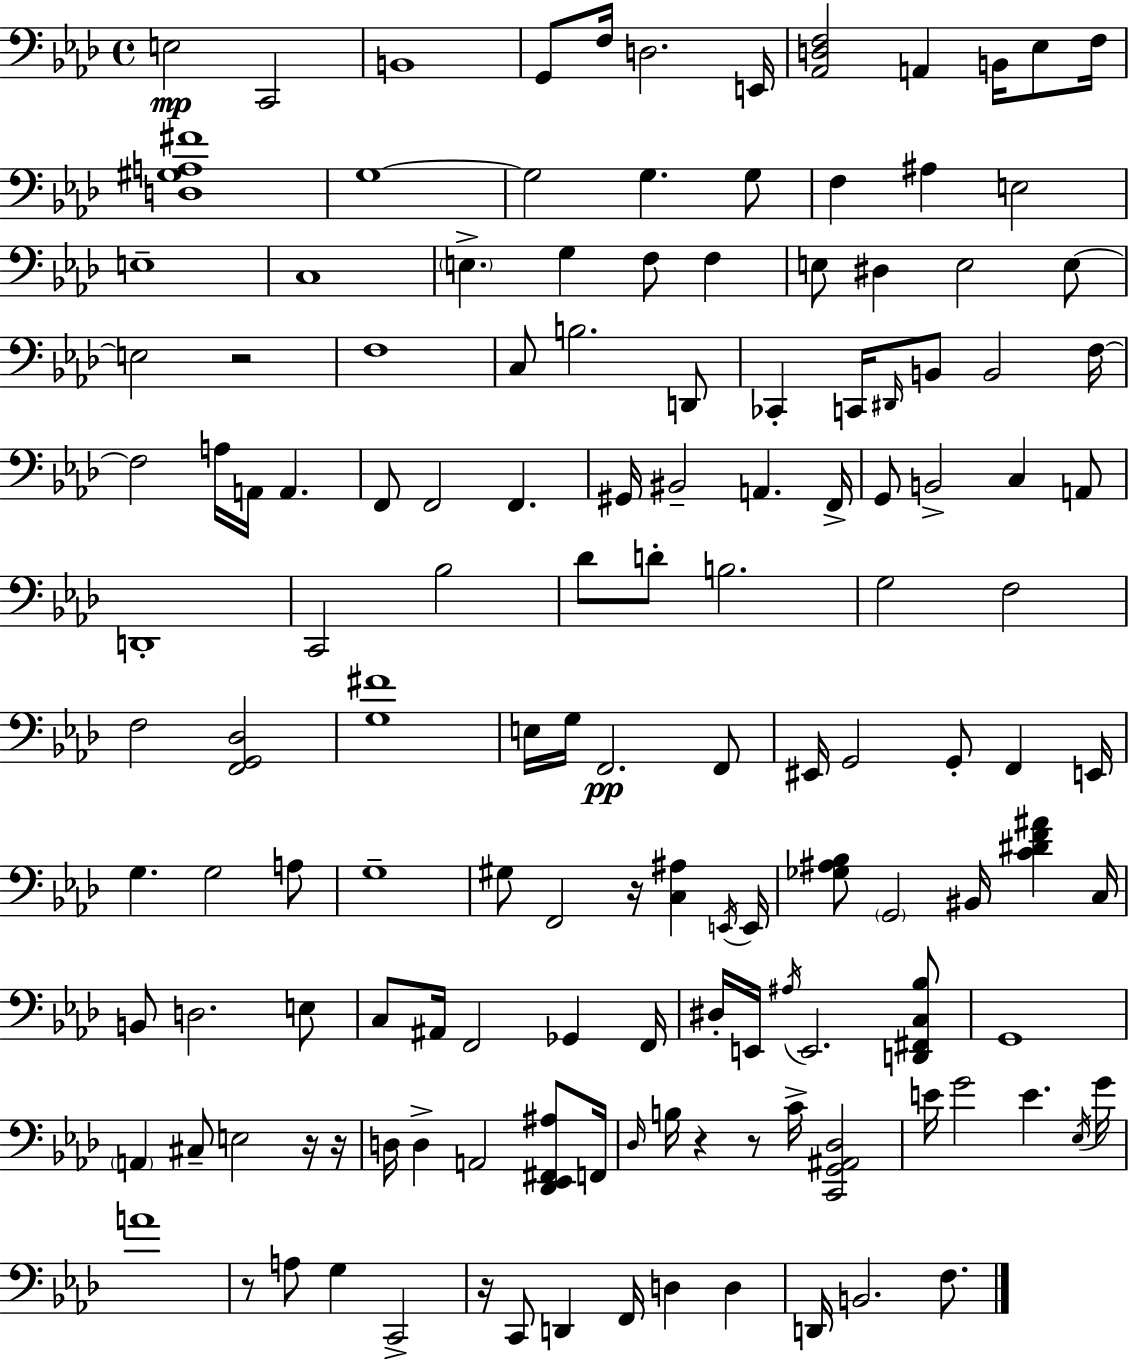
{
  \clef bass
  \time 4/4
  \defaultTimeSignature
  \key f \minor
  e2\mp c,2 | b,1 | g,8 f16 d2. e,16 | <aes, d f>2 a,4 b,16 ees8 f16 | \break <d gis a fis'>1 | g1~ | g2 g4. g8 | f4 ais4 e2 | \break e1-- | c1 | \parenthesize e4.-> g4 f8 f4 | e8 dis4 e2 e8~ | \break e2 r2 | f1 | c8 b2. d,8 | ces,4-. c,16 \grace { dis,16 } b,8 b,2 f16~ | \break f2 a16 a,16 a,4. | f,8 f,2 f,4. | gis,16 bis,2-- a,4. f,16-> | g,8 b,2-> c4 a,8 | \break d,1-. | c,2 bes2 | des'8 d'8-. b2. | g2 f2 | \break f2 <f, g, des>2 | <g fis'>1 | e16 g16 f,2.\pp f,8 | eis,16 g,2 g,8-. f,4 e,16 | \break g4. g2 a8 | g1-- | gis8 f,2 r16 <c ais>4 \acciaccatura { e,16 } e,16 | <ges ais bes>8 \parenthesize g,2 bis,16 <c' dis' f' ais'>4 c16 | \break b,8 d2. e8 | c8 ais,16 f,2 ges,4 f,16 | dis16-. e,16 \acciaccatura { ais16 } e,2. <d, fis, c bes>8 | g,1 | \break \parenthesize a,4 cis8-- e2 r16 r16 | d16 d4-> a,2 <des, ees, fis, ais>8 f,16 | \grace { des16 } b16 r4 r8 c'16-> <c, g, ais, des>2 | e'16 g'2 e'4. \acciaccatura { ees16 } g'16 | \break a'1 | r8 a8 g4 c,2-> | r16 c,8 d,4 f,16 d4 d4 | d,16 b,2. f8. | \break \bar "|."
}